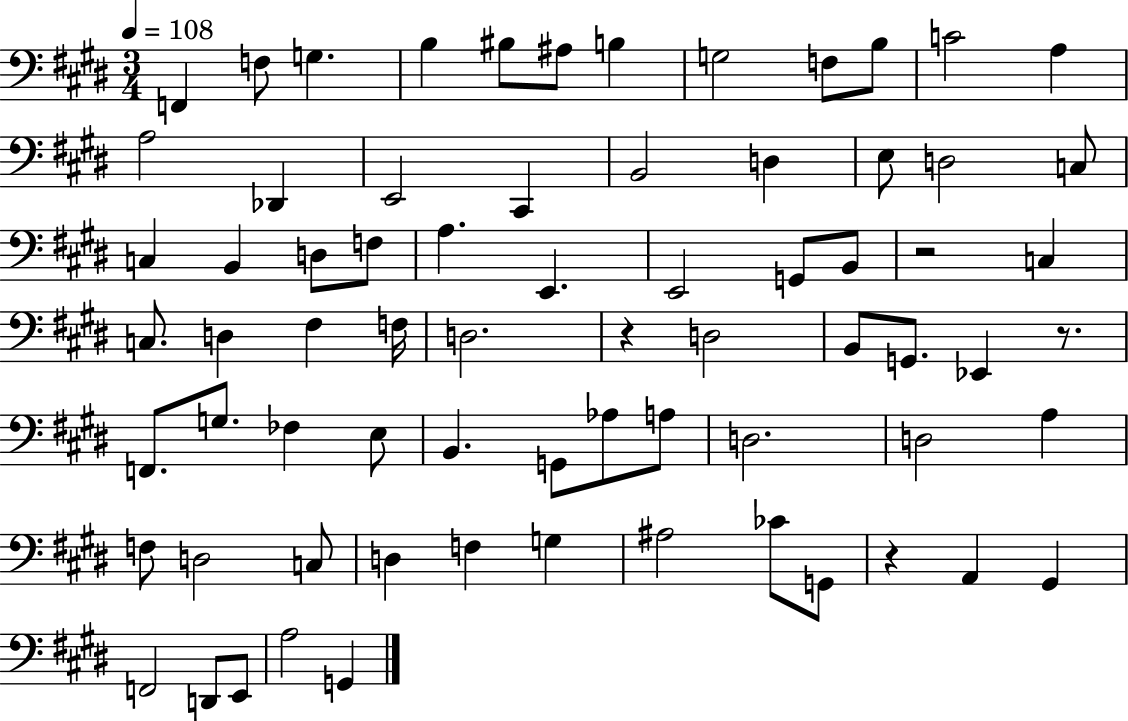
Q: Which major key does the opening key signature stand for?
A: E major